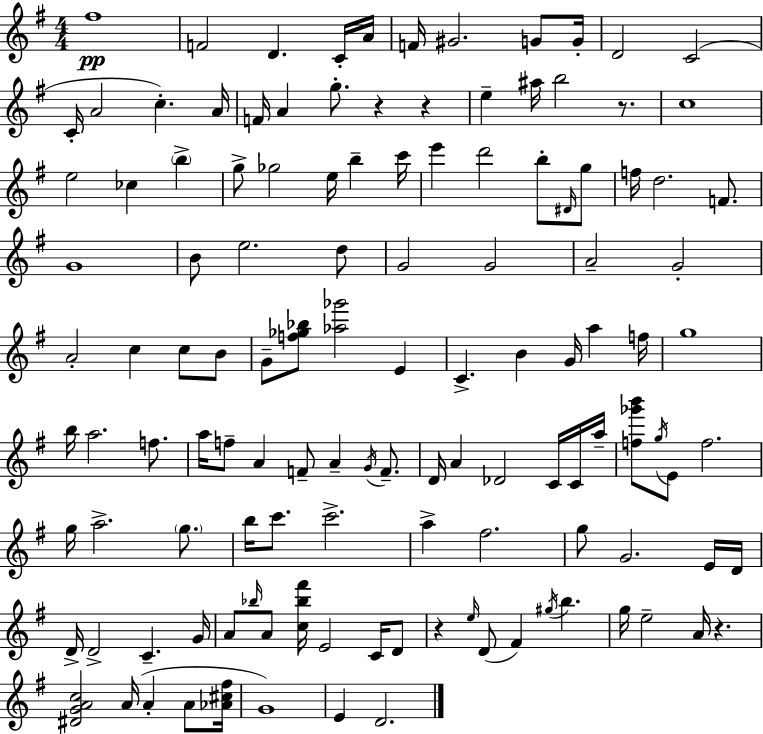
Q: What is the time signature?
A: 4/4